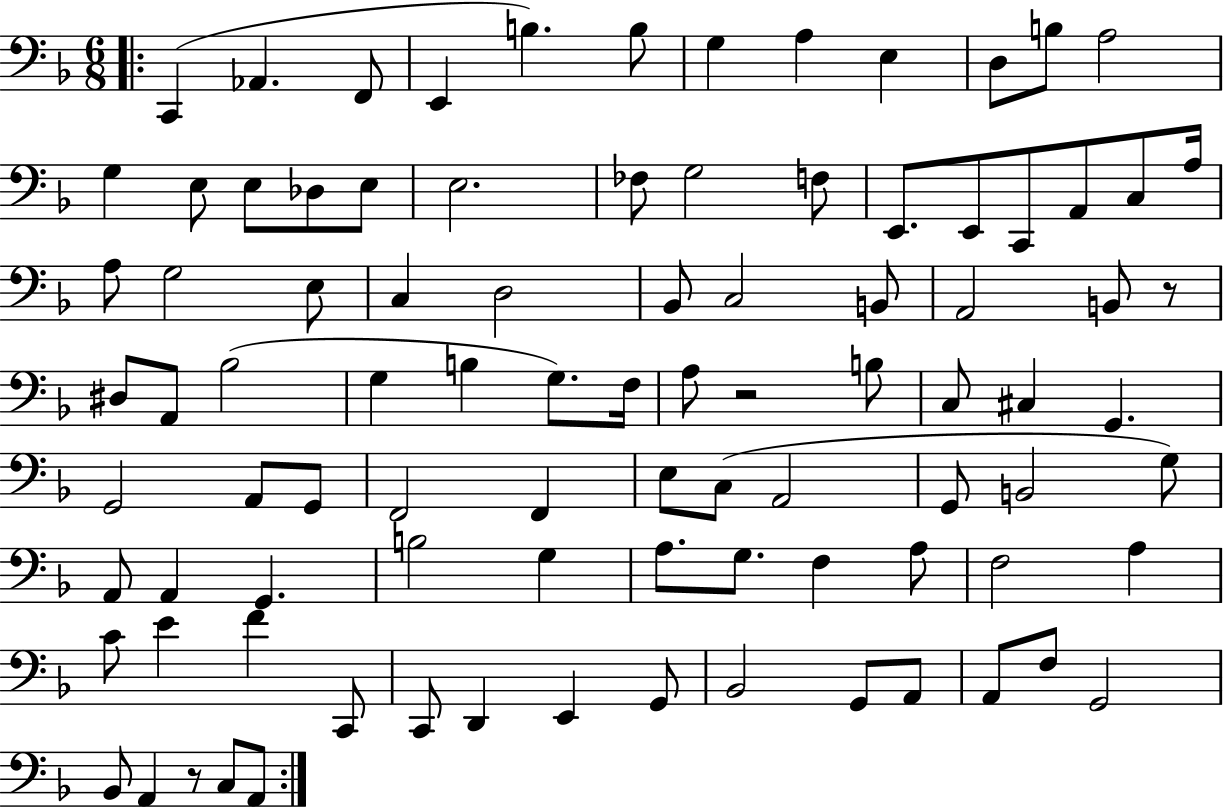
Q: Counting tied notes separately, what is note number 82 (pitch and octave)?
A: A2